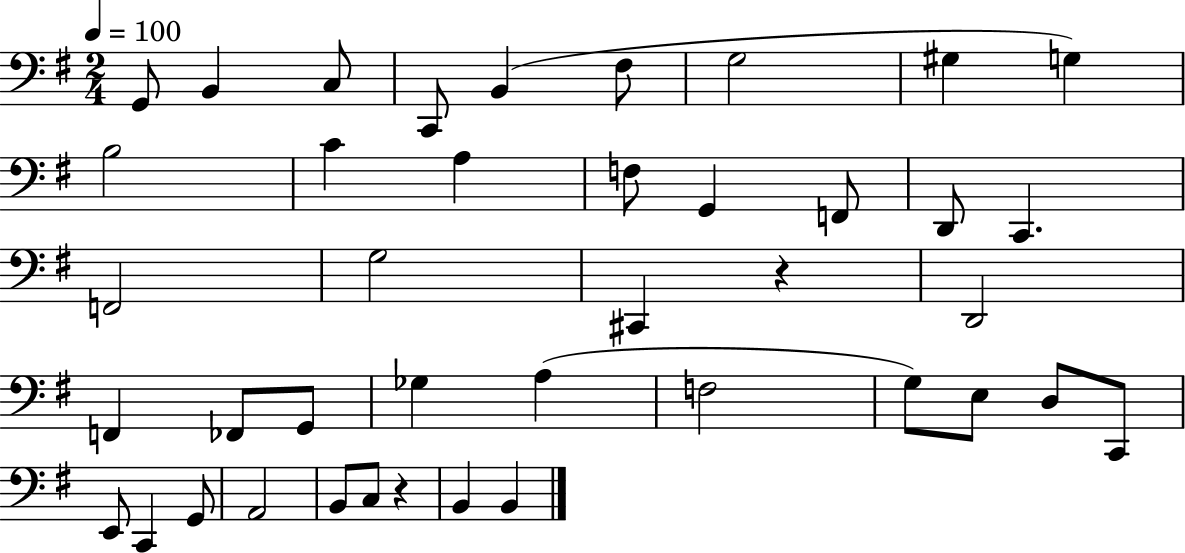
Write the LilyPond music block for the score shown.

{
  \clef bass
  \numericTimeSignature
  \time 2/4
  \key g \major
  \tempo 4 = 100
  g,8 b,4 c8 | c,8 b,4( fis8 | g2 | gis4 g4) | \break b2 | c'4 a4 | f8 g,4 f,8 | d,8 c,4. | \break f,2 | g2 | cis,4 r4 | d,2 | \break f,4 fes,8 g,8 | ges4 a4( | f2 | g8) e8 d8 c,8 | \break e,8 c,4 g,8 | a,2 | b,8 c8 r4 | b,4 b,4 | \break \bar "|."
}